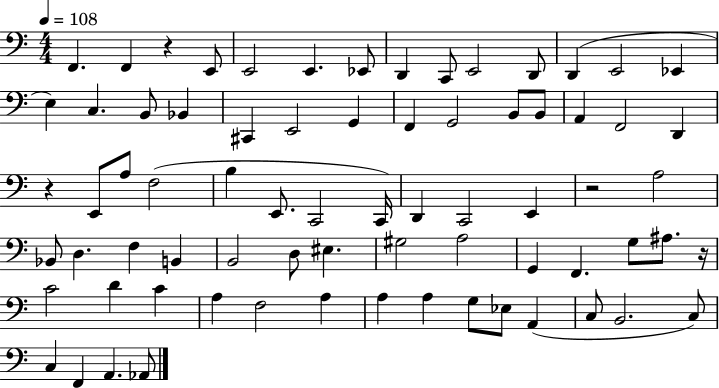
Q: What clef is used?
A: bass